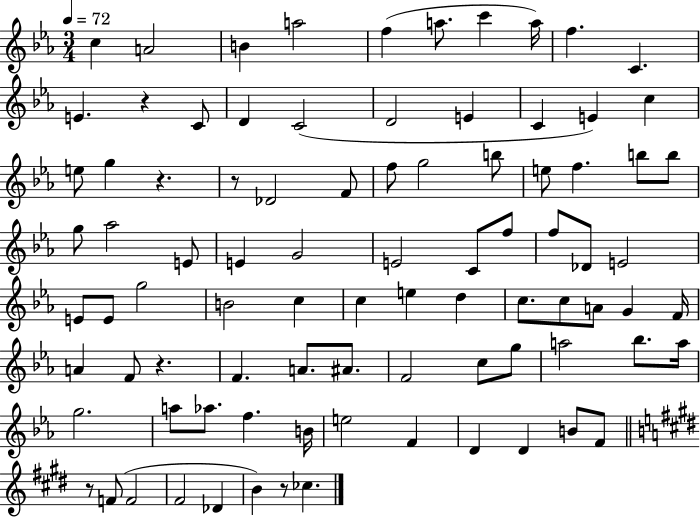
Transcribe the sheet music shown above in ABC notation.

X:1
T:
M:3/4
L:1/8
Q:1/4=72
K:Eb
c2 =A4 | =B2 =a4 | (f2 =a3/2 c'2 =a/2) | f3 C3 |
=E3 z2 C | D2 (C4 | D4 =E2 | C2 =E2) c2 |
=e g2 z3 | z _D4 F | f g4 =b | =e f3 =b =b |
g a4 =E | =E2 G4 | =E4 C f | f _D =E4 |
=E =E g4 | =B4 c2 | c2 =e2 d2 | c3/2 c =A G2 F/2 |
=A2 F z3 | F3 =A3/2 ^A3/2 | F4 c g | =a4 b3/2 =a/2 |
g6 | =a _a3/2 f3 =B/2 | =e4 F2 | D2 D2 =B F ||
K:E
z (=F =F4 | F4 _D2 | B2) z _c3 |]